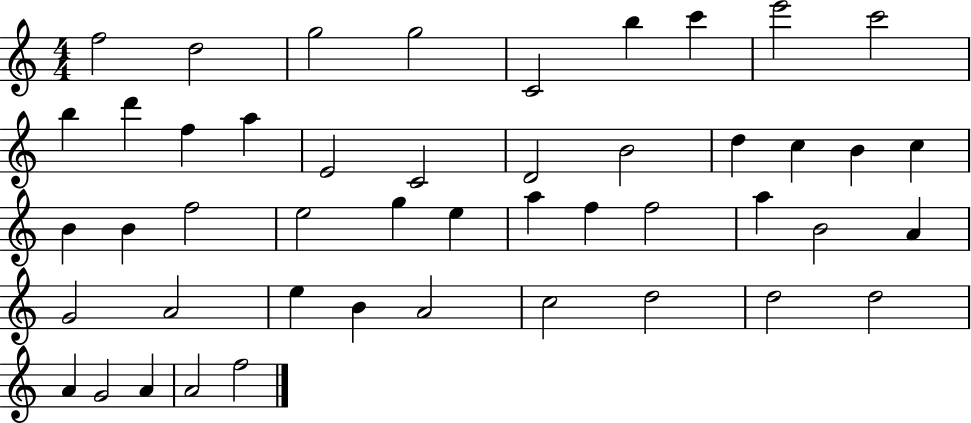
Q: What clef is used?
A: treble